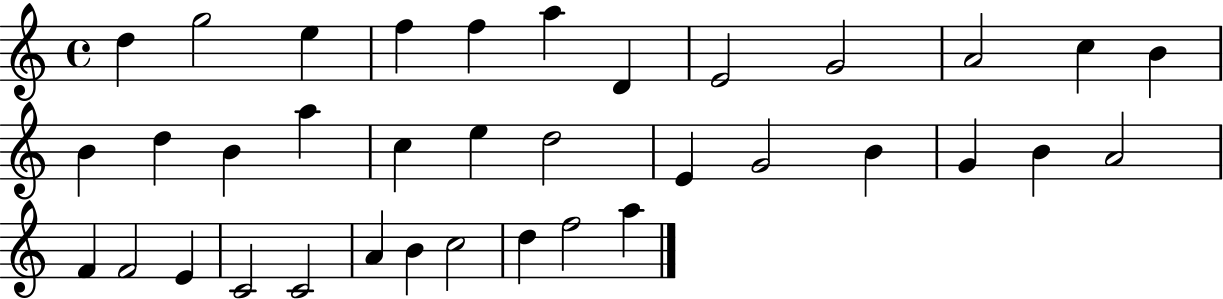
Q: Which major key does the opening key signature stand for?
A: C major